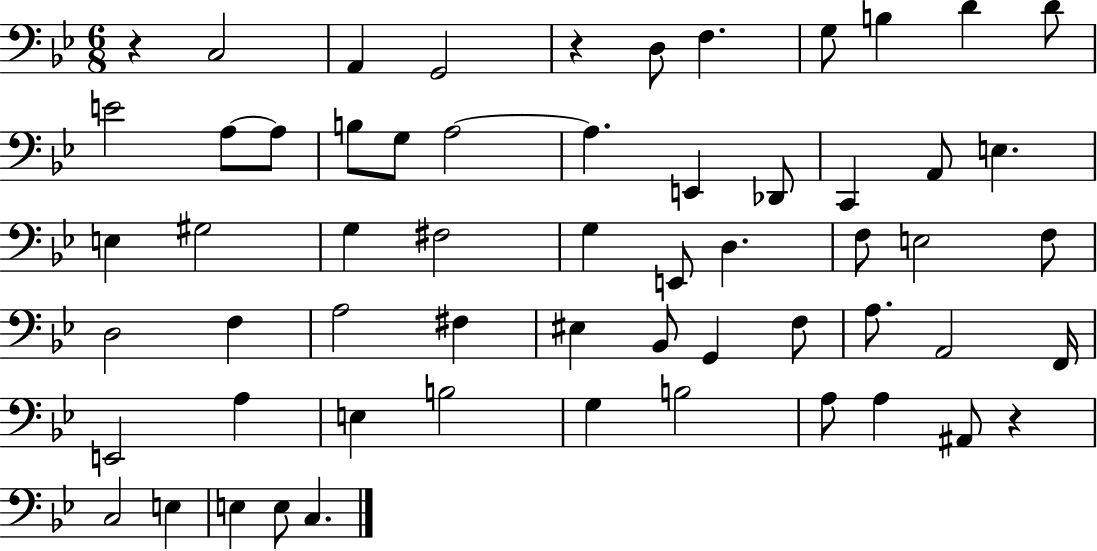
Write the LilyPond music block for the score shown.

{
  \clef bass
  \numericTimeSignature
  \time 6/8
  \key bes \major
  r4 c2 | a,4 g,2 | r4 d8 f4. | g8 b4 d'4 d'8 | \break e'2 a8~ a8 | b8 g8 a2~ | a4. e,4 des,8 | c,4 a,8 e4. | \break e4 gis2 | g4 fis2 | g4 e,8 d4. | f8 e2 f8 | \break d2 f4 | a2 fis4 | eis4 bes,8 g,4 f8 | a8. a,2 f,16 | \break e,2 a4 | e4 b2 | g4 b2 | a8 a4 ais,8 r4 | \break c2 e4 | e4 e8 c4. | \bar "|."
}